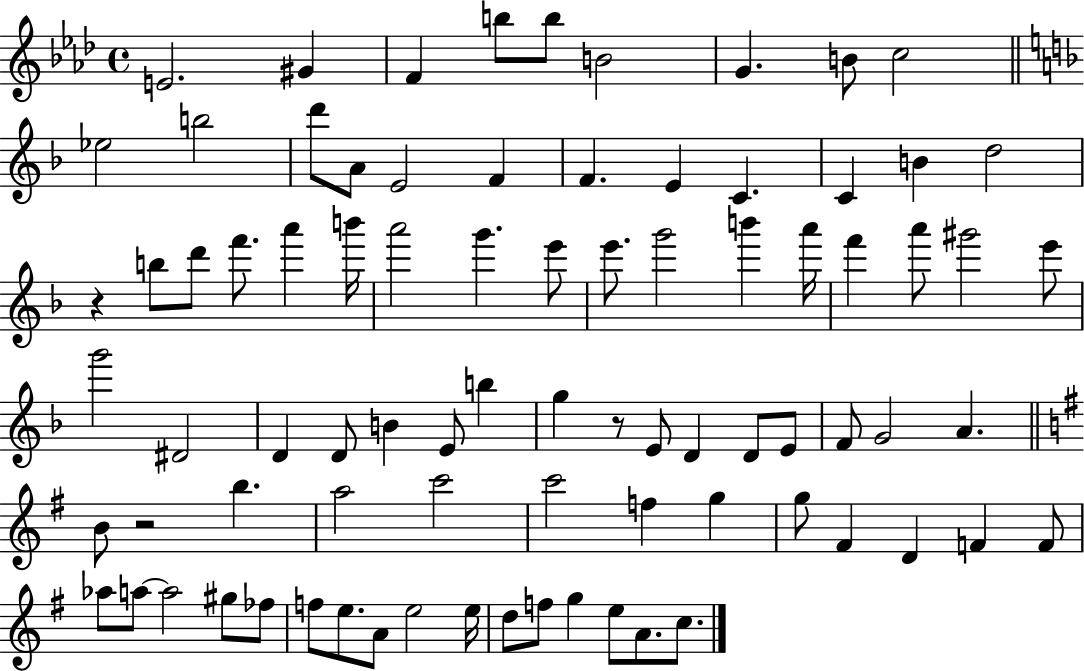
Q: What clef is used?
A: treble